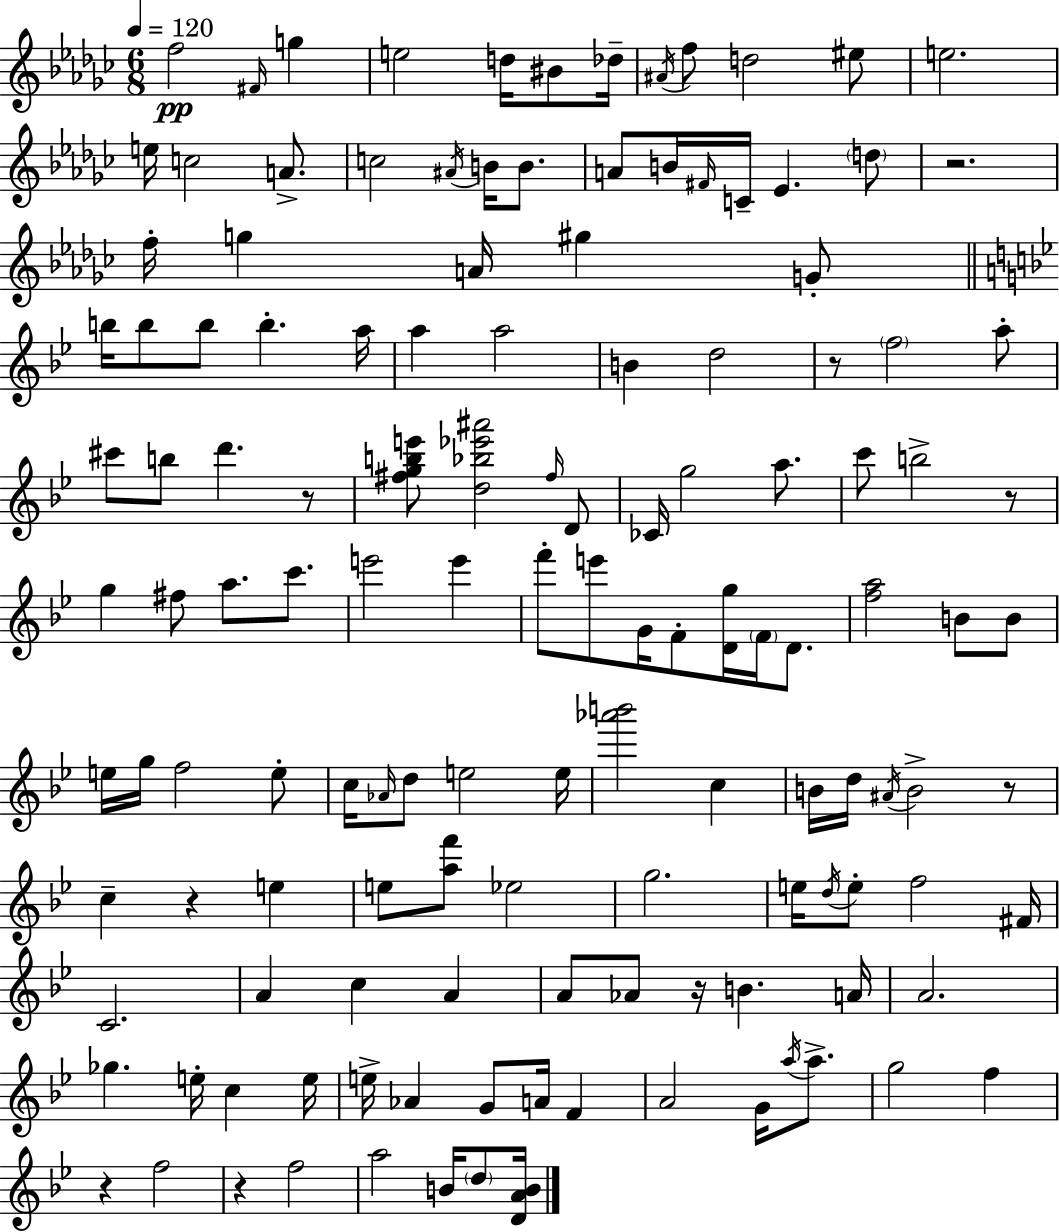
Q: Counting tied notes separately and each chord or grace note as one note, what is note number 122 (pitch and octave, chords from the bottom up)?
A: A5